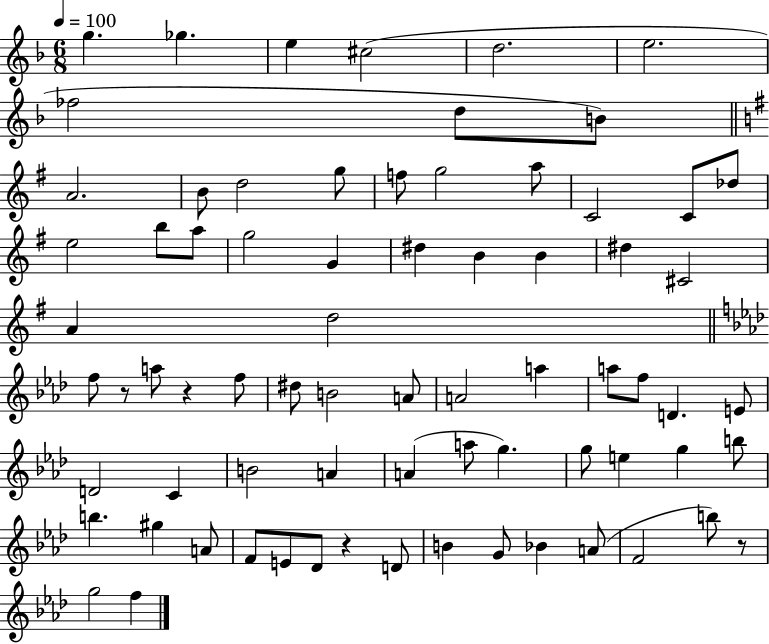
G5/q. Gb5/q. E5/q C#5/h D5/h. E5/h. Fb5/h D5/e B4/e A4/h. B4/e D5/h G5/e F5/e G5/h A5/e C4/h C4/e Db5/e E5/h B5/e A5/e G5/h G4/q D#5/q B4/q B4/q D#5/q C#4/h A4/q D5/h F5/e R/e A5/e R/q F5/e D#5/e B4/h A4/e A4/h A5/q A5/e F5/e D4/q. E4/e D4/h C4/q B4/h A4/q A4/q A5/e G5/q. G5/e E5/q G5/q B5/e B5/q. G#5/q A4/e F4/e E4/e Db4/e R/q D4/e B4/q G4/e Bb4/q A4/e F4/h B5/e R/e G5/h F5/q